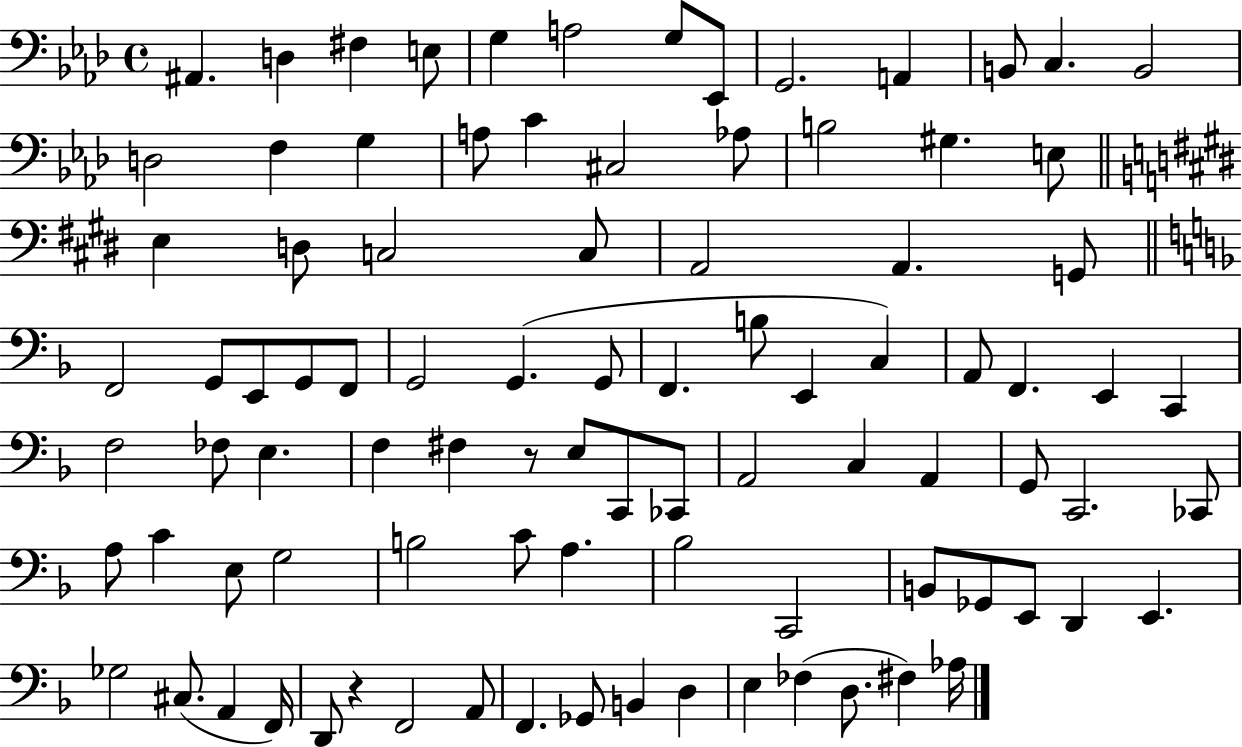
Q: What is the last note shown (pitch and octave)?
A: Ab3